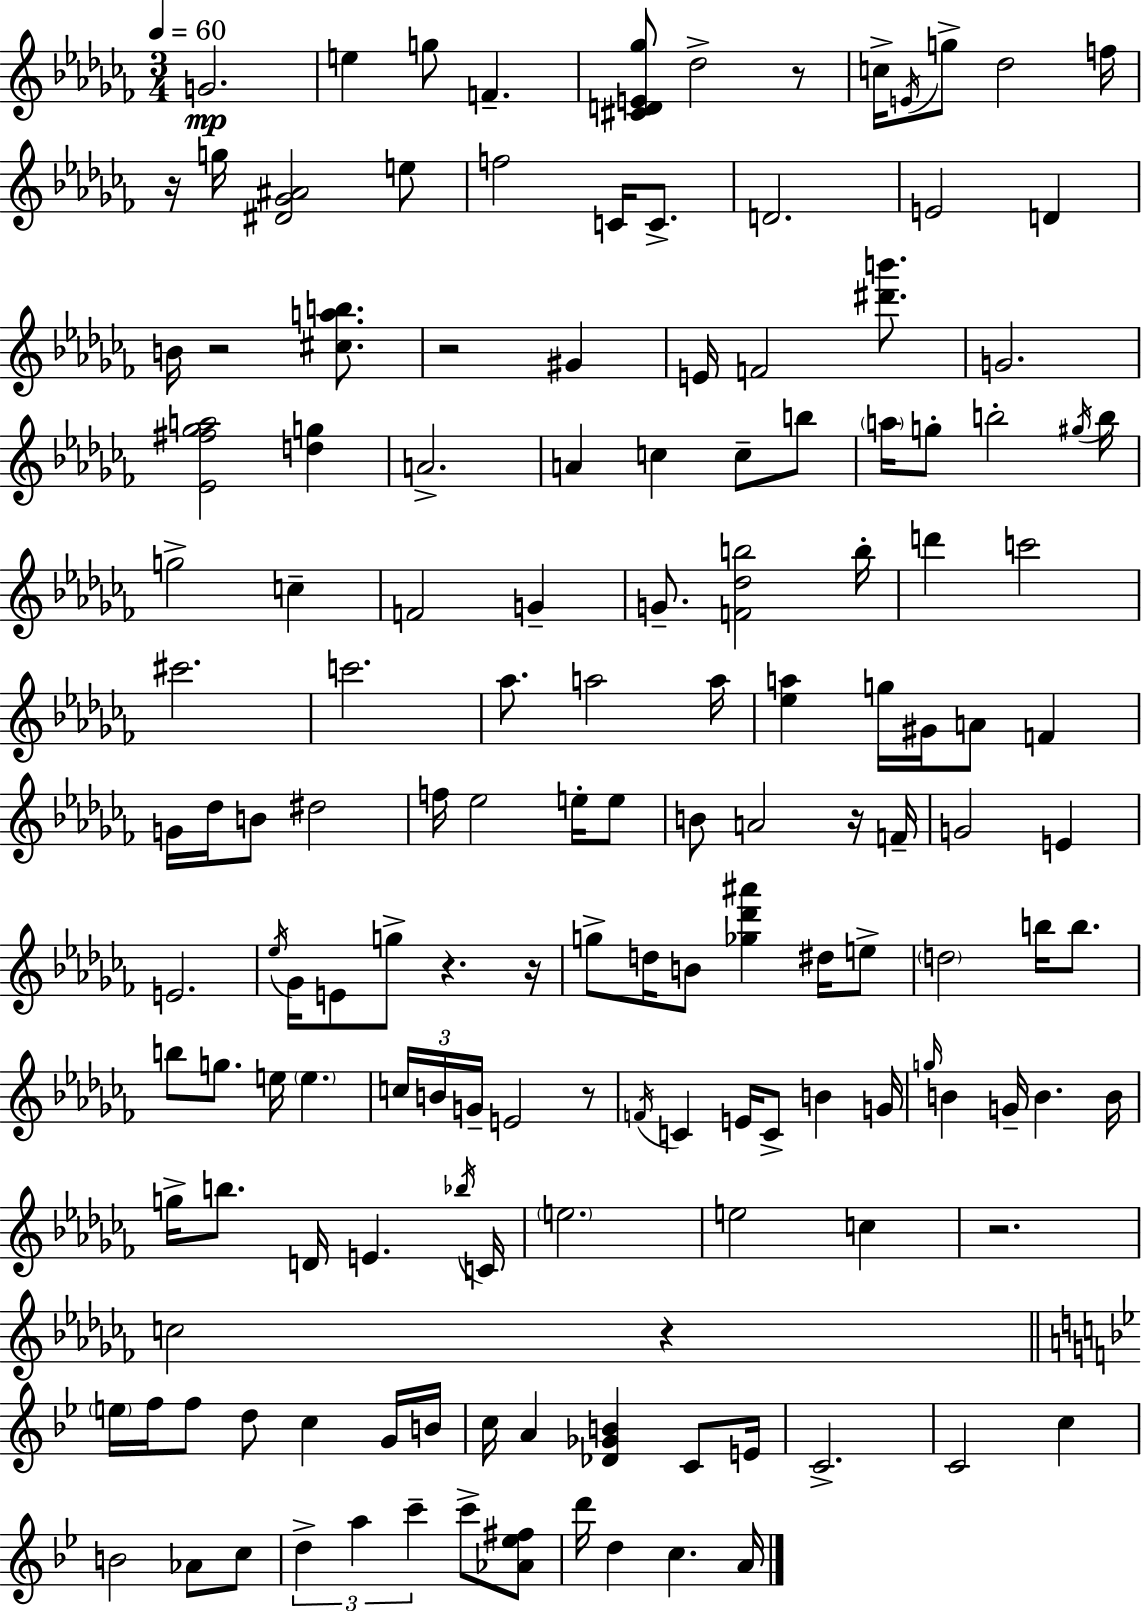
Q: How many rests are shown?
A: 10